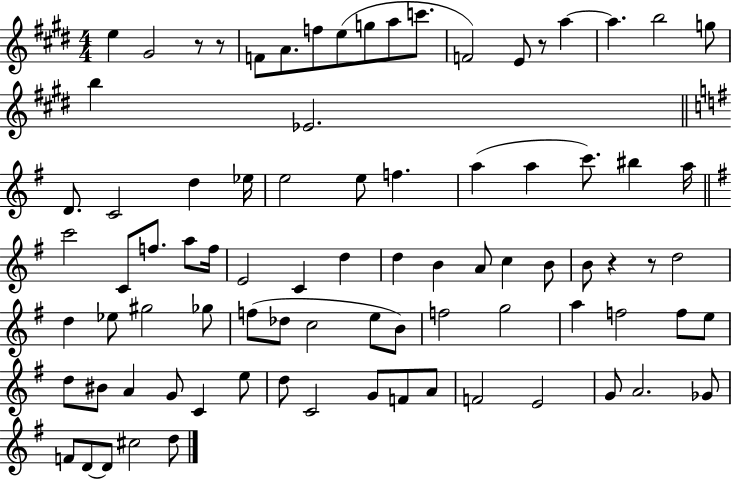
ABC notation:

X:1
T:
M:4/4
L:1/8
K:E
e2 G4 z z | =F A3/2 =f (e =g a =c'3/2 | =F4) E z a2- | a3 b4 =g |
b2 _E6 ||
K:G
D3/2 C4 d2 _e/2 | e4 e =f3 | (a2 a2 c'3/2) ^b2 a/2 ||
K:Em
c'4 C =f3/2 a =f/2 | E4 C2 d2 | d2 B2 A c2 B | B z2 z d4 |
d2 _e ^g4 _g | (=f _d c4 e B) | =f4 g4 | a2 =f4 =f e |
d ^B A2 G C2 e | d C4 G =F A | =F4 E4 | G A6 _G |
=F D- D ^c4 d |]